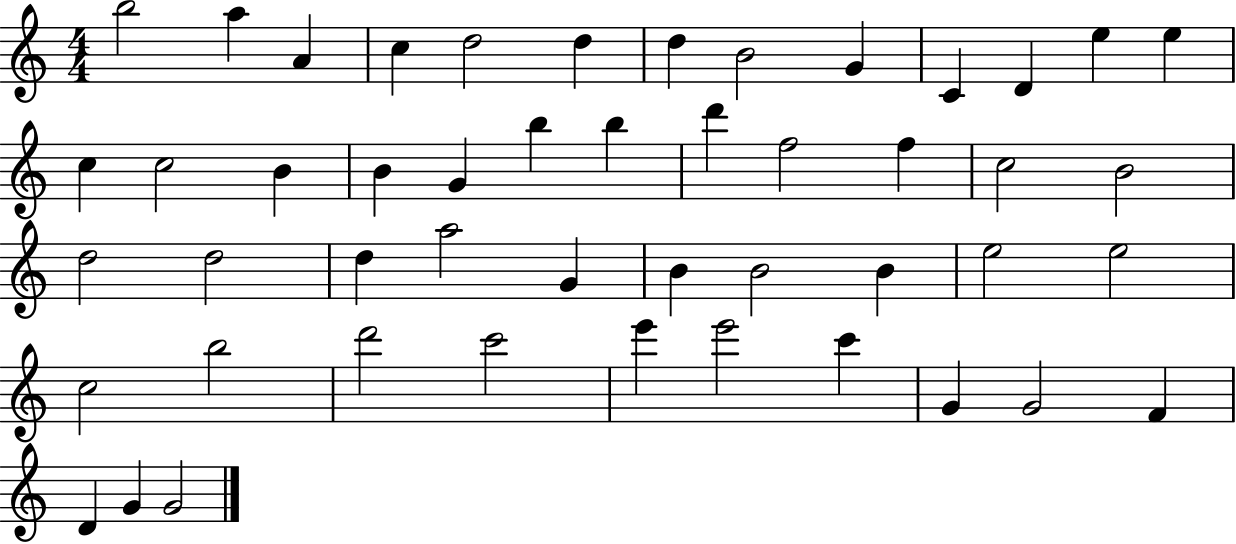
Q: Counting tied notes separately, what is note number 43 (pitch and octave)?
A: G4